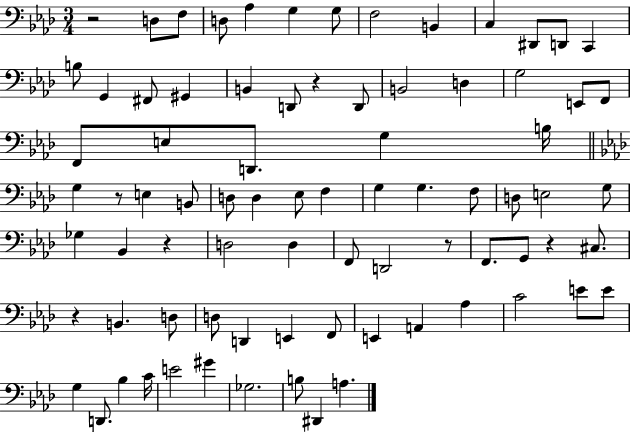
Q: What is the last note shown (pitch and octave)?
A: A3